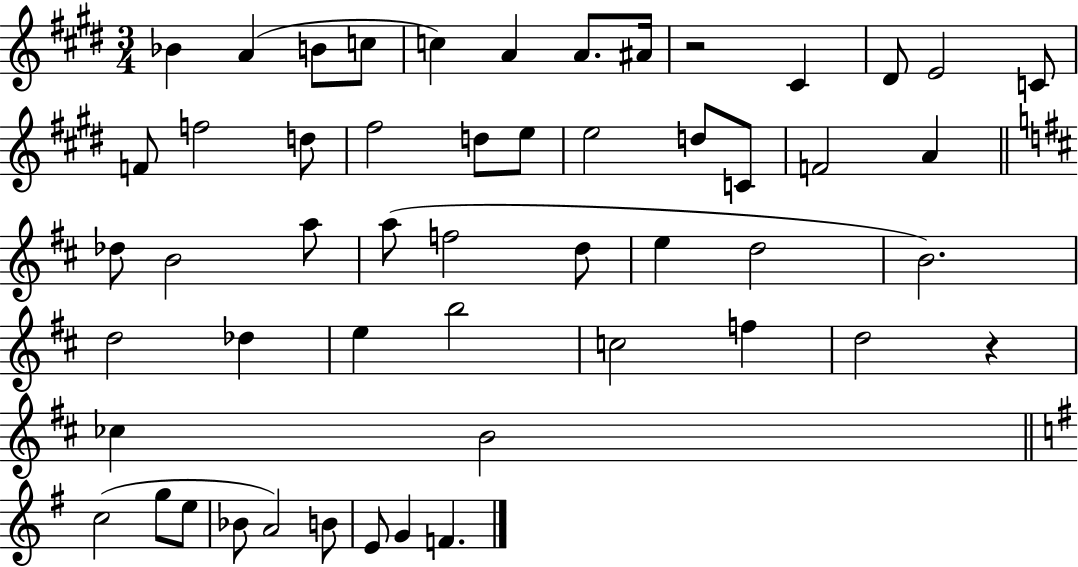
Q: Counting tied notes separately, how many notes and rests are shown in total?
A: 52